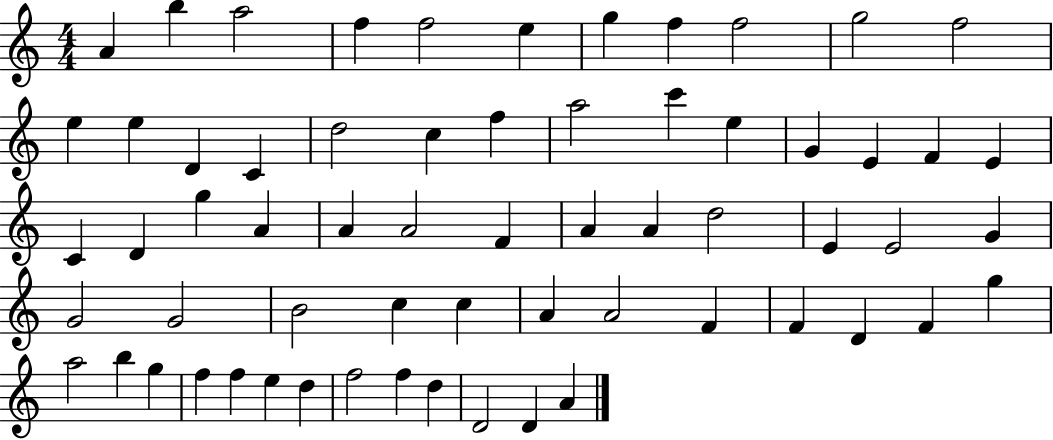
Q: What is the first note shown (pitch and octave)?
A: A4